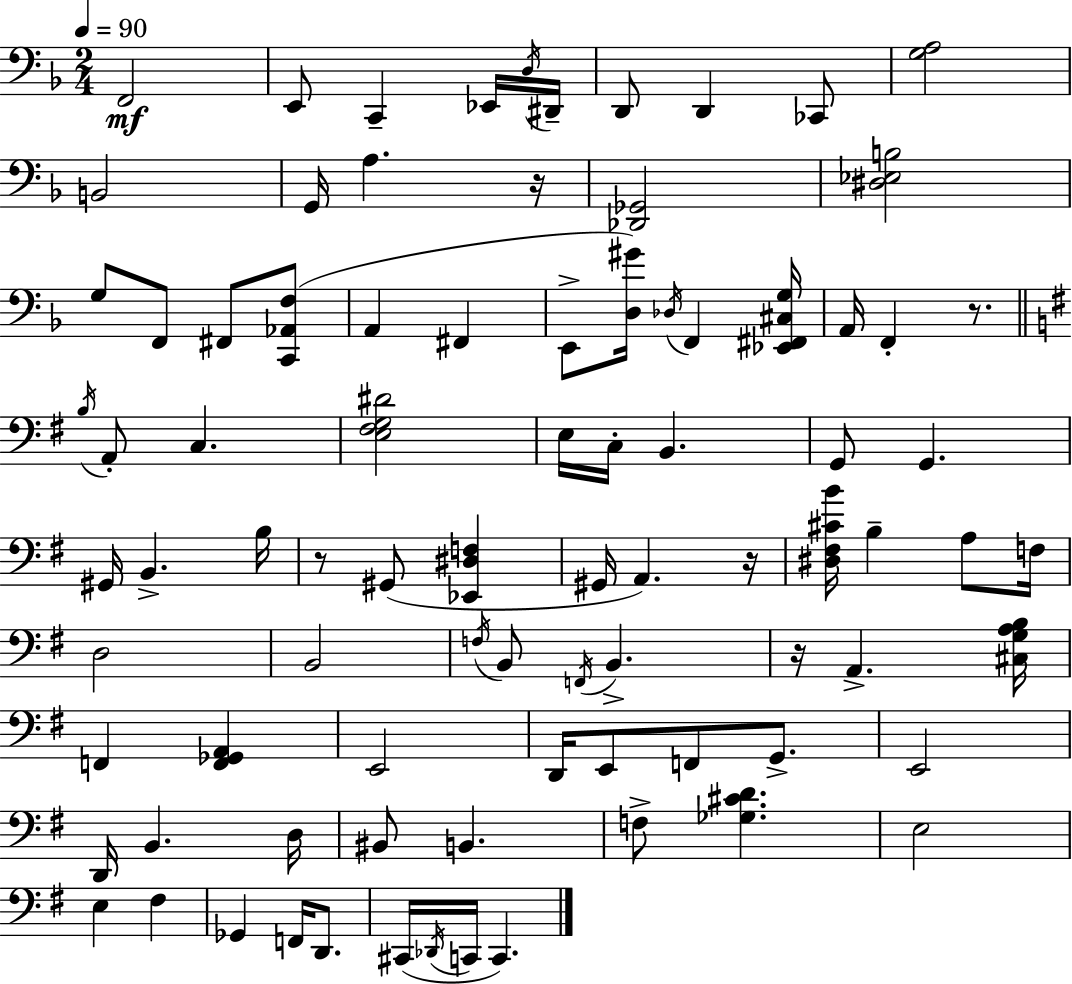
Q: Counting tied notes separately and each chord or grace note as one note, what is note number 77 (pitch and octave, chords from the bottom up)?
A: D2